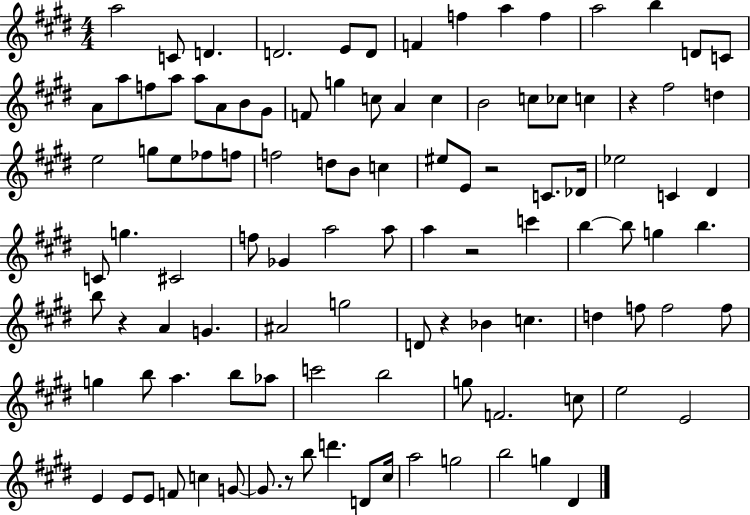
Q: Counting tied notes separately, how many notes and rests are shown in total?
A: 108